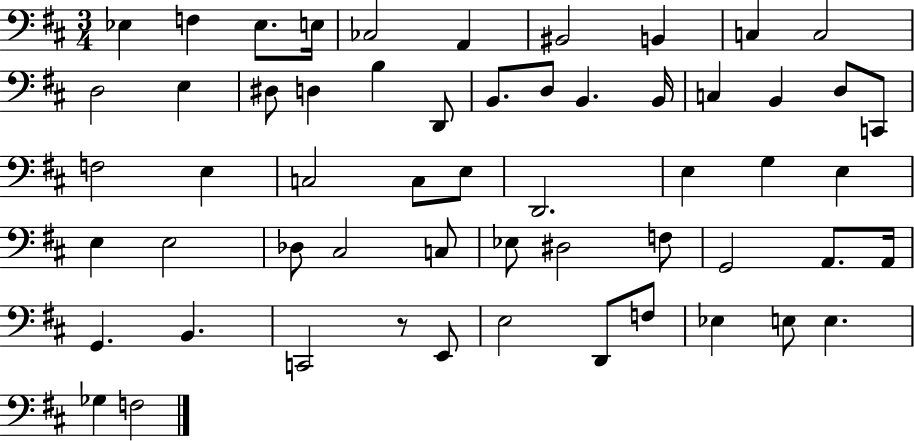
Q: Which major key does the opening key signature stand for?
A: D major